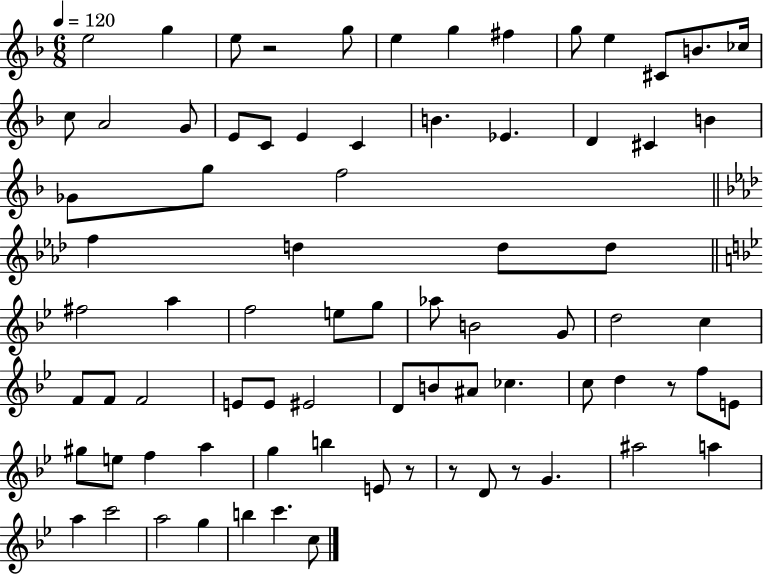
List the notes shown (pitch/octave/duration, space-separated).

E5/h G5/q E5/e R/h G5/e E5/q G5/q F#5/q G5/e E5/q C#4/e B4/e. Cb5/s C5/e A4/h G4/e E4/e C4/e E4/q C4/q B4/q. Eb4/q. D4/q C#4/q B4/q Gb4/e G5/e F5/h F5/q D5/q D5/e D5/e F#5/h A5/q F5/h E5/e G5/e Ab5/e B4/h G4/e D5/h C5/q F4/e F4/e F4/h E4/e E4/e E#4/h D4/e B4/e A#4/e Cb5/q. C5/e D5/q R/e F5/e E4/e G#5/e E5/e F5/q A5/q G5/q B5/q E4/e R/e R/e D4/e R/e G4/q. A#5/h A5/q A5/q C6/h A5/h G5/q B5/q C6/q. C5/e